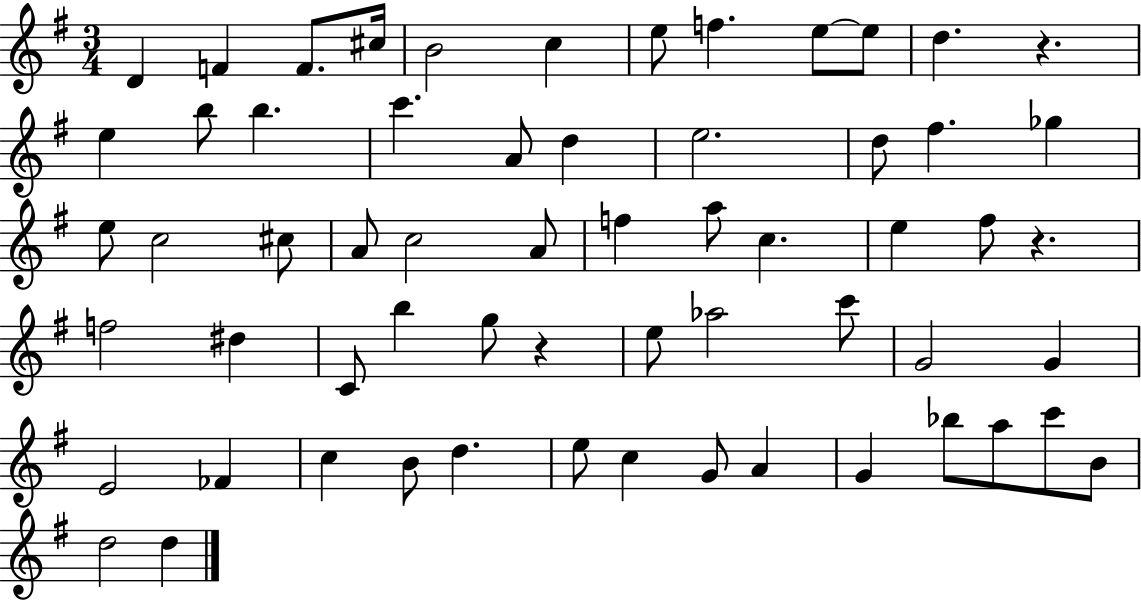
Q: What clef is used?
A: treble